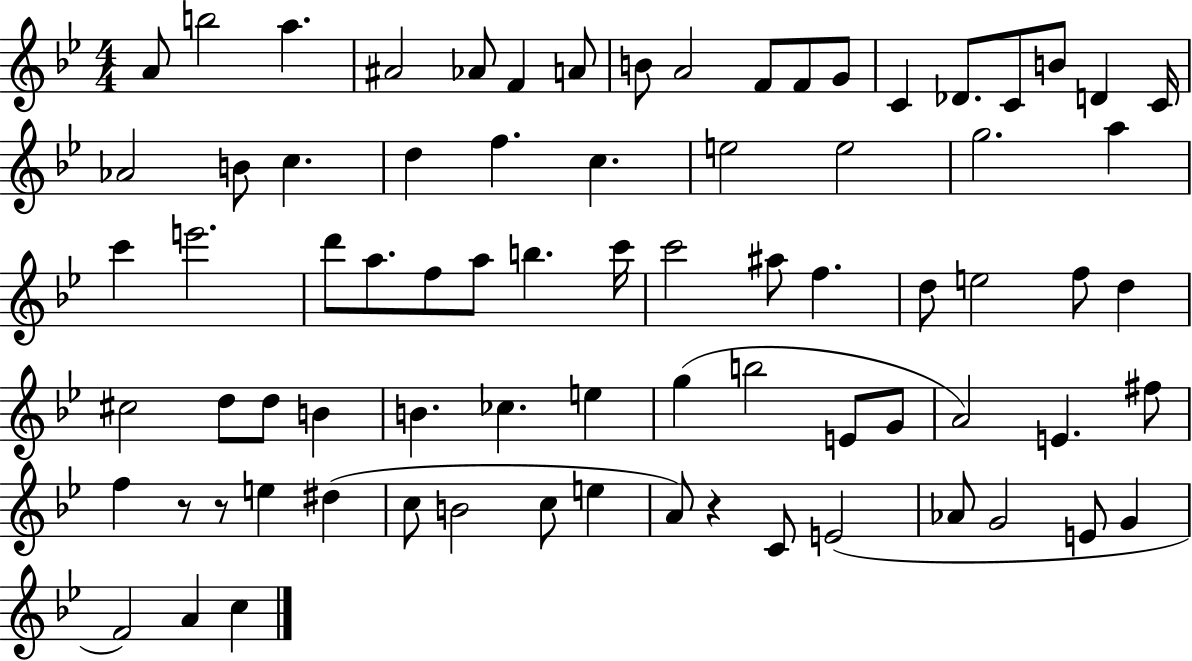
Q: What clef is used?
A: treble